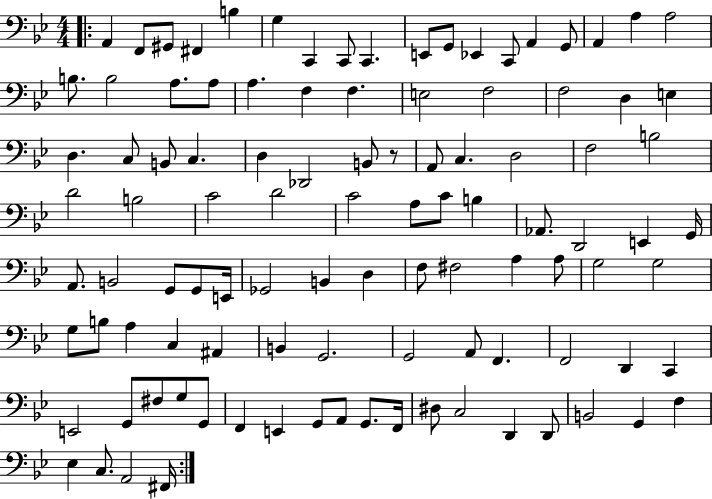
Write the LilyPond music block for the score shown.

{
  \clef bass
  \numericTimeSignature
  \time 4/4
  \key bes \major
  \repeat volta 2 { \bar ".|:" a,4 f,8 gis,8 fis,4 b4 | g4 c,4 c,8 c,4. | e,8 g,8 ees,4 c,8 a,4 g,8 | a,4 a4 a2 | \break b8. b2 a8. a8 | a4. f4 f4. | e2 f2 | f2 d4 e4 | \break d4. c8 b,8 c4. | d4 des,2 b,8 r8 | a,8 c4. d2 | f2 b2 | \break d'2 b2 | c'2 d'2 | c'2 a8 c'8 b4 | aes,8. d,2 e,4 g,16 | \break a,8. b,2 g,8 g,8 e,16 | ges,2 b,4 d4 | f8 fis2 a4 a8 | g2 g2 | \break g8 b8 a4 c4 ais,4 | b,4 g,2. | g,2 a,8 f,4. | f,2 d,4 c,4 | \break e,2 g,8 fis8 g8 g,8 | f,4 e,4 g,8 a,8 g,8. f,16 | dis8 c2 d,4 d,8 | b,2 g,4 f4 | \break ees4 c8. a,2 fis,16 | }
}